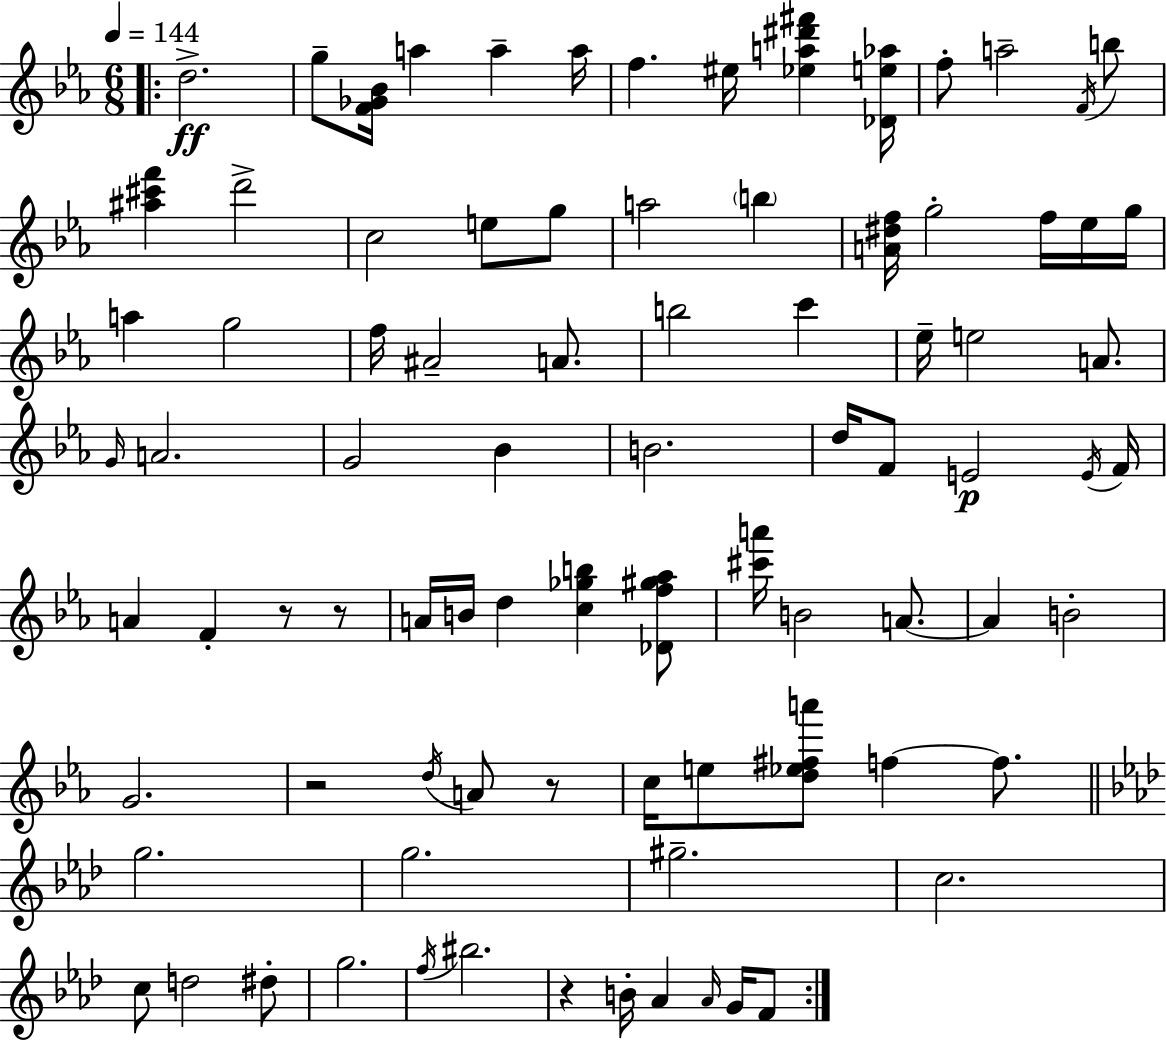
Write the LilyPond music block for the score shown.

{
  \clef treble
  \numericTimeSignature
  \time 6/8
  \key c \minor
  \tempo 4 = 144
  \repeat volta 2 { \bar ".|:" d''2.->\ff | g''8-- <f' ges' bes'>16 a''4 a''4-- a''16 | f''4. eis''16 <ees'' a'' dis''' fis'''>4 <des' e'' aes''>16 | f''8-. a''2-- \acciaccatura { f'16 } b''8 | \break <ais'' cis''' f'''>4 d'''2-> | c''2 e''8 g''8 | a''2 \parenthesize b''4 | <a' dis'' f''>16 g''2-. f''16 ees''16 g''16 | \break a''4 g''2 | f''16 ais'2-- a'8. | b''2 c'''4 | ees''16-- e''2 a'8. | \break \grace { g'16 } a'2. | g'2 bes'4 | b'2. | d''16 f'8 e'2\p \acciaccatura { e'16 } f'16 | \break a'4 f'4-. r8 r8 | a'16 b'16 d''4 <c'' ges'' b''>4 <des' f'' gis'' aes''>8 | <cis''' a'''>16 b'2 a'8.~ | a'4 b'2-. | \break g'2. | r2 \acciaccatura { d''16 } a'8 r8 | c''16 e''8 <d'' ees'' fis'' a'''>8 f''4~ f''8. | \bar "||" \break \key f \minor g''2. | g''2. | gis''2.-- | c''2. | \break c''8 d''2 dis''8-. | g''2. | \acciaccatura { f''16 } bis''2. | r4 b'16-. aes'4 \grace { aes'16 } g'16 f'8 | \break }
}